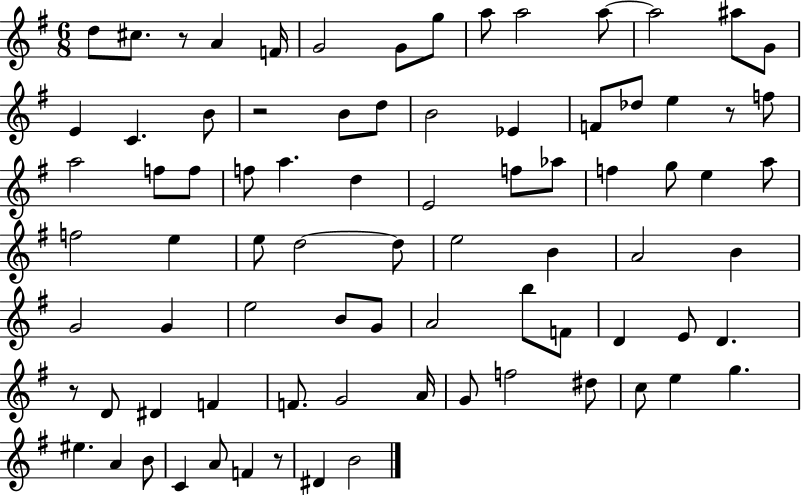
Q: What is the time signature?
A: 6/8